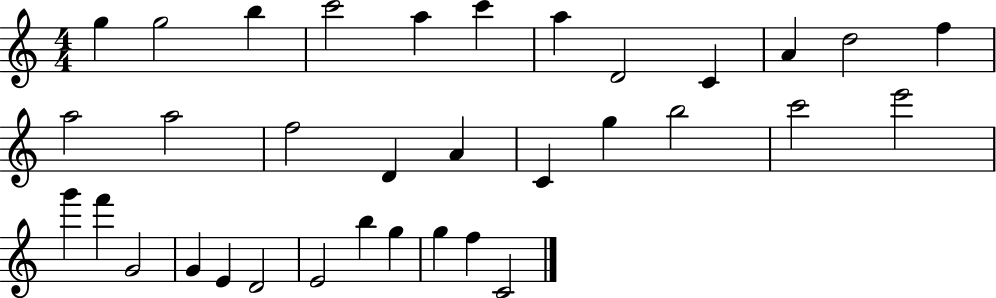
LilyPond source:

{
  \clef treble
  \numericTimeSignature
  \time 4/4
  \key c \major
  g''4 g''2 b''4 | c'''2 a''4 c'''4 | a''4 d'2 c'4 | a'4 d''2 f''4 | \break a''2 a''2 | f''2 d'4 a'4 | c'4 g''4 b''2 | c'''2 e'''2 | \break g'''4 f'''4 g'2 | g'4 e'4 d'2 | e'2 b''4 g''4 | g''4 f''4 c'2 | \break \bar "|."
}